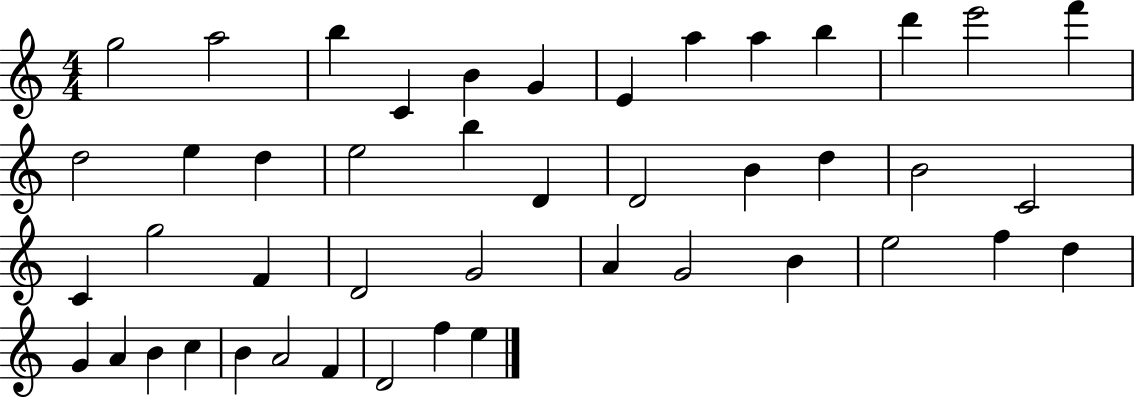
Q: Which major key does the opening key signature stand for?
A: C major